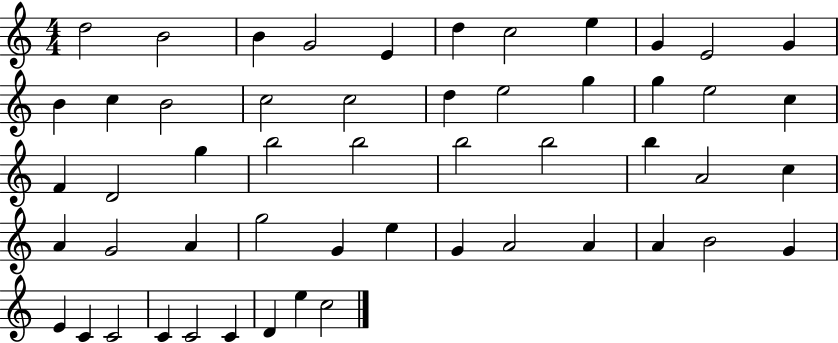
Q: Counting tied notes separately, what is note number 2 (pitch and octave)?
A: B4